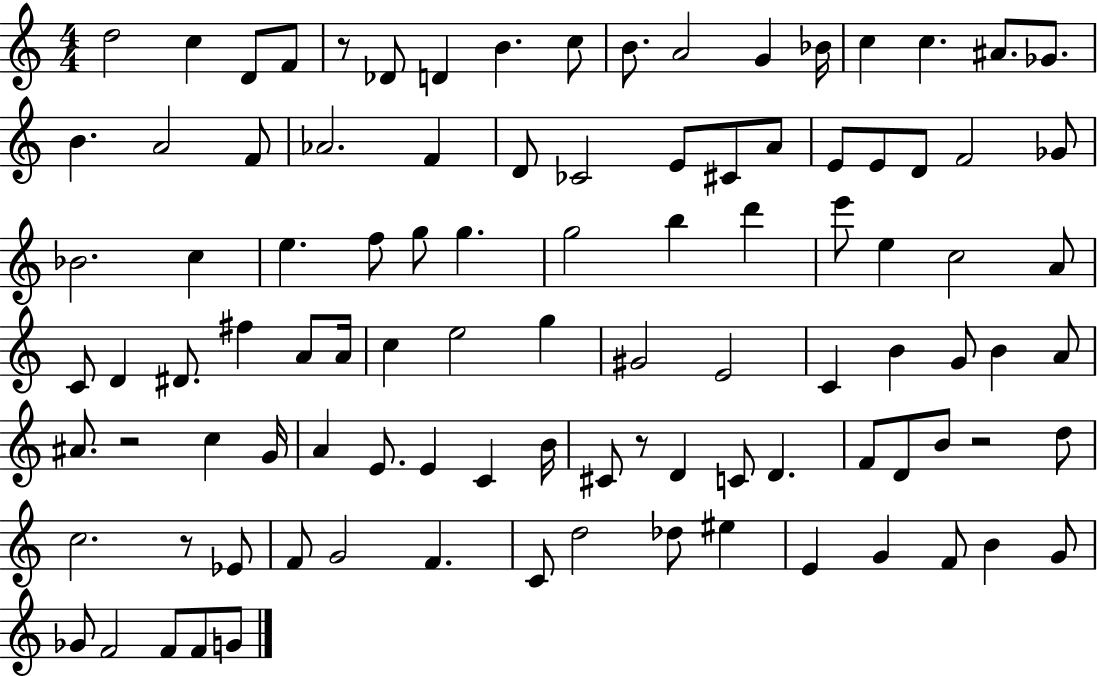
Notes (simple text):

D5/h C5/q D4/e F4/e R/e Db4/e D4/q B4/q. C5/e B4/e. A4/h G4/q Bb4/s C5/q C5/q. A#4/e. Gb4/e. B4/q. A4/h F4/e Ab4/h. F4/q D4/e Cb4/h E4/e C#4/e A4/e E4/e E4/e D4/e F4/h Gb4/e Bb4/h. C5/q E5/q. F5/e G5/e G5/q. G5/h B5/q D6/q E6/e E5/q C5/h A4/e C4/e D4/q D#4/e. F#5/q A4/e A4/s C5/q E5/h G5/q G#4/h E4/h C4/q B4/q G4/e B4/q A4/e A#4/e. R/h C5/q G4/s A4/q E4/e. E4/q C4/q B4/s C#4/e R/e D4/q C4/e D4/q. F4/e D4/e B4/e R/h D5/e C5/h. R/e Eb4/e F4/e G4/h F4/q. C4/e D5/h Db5/e E#5/q E4/q G4/q F4/e B4/q G4/e Gb4/e F4/h F4/e F4/e G4/e